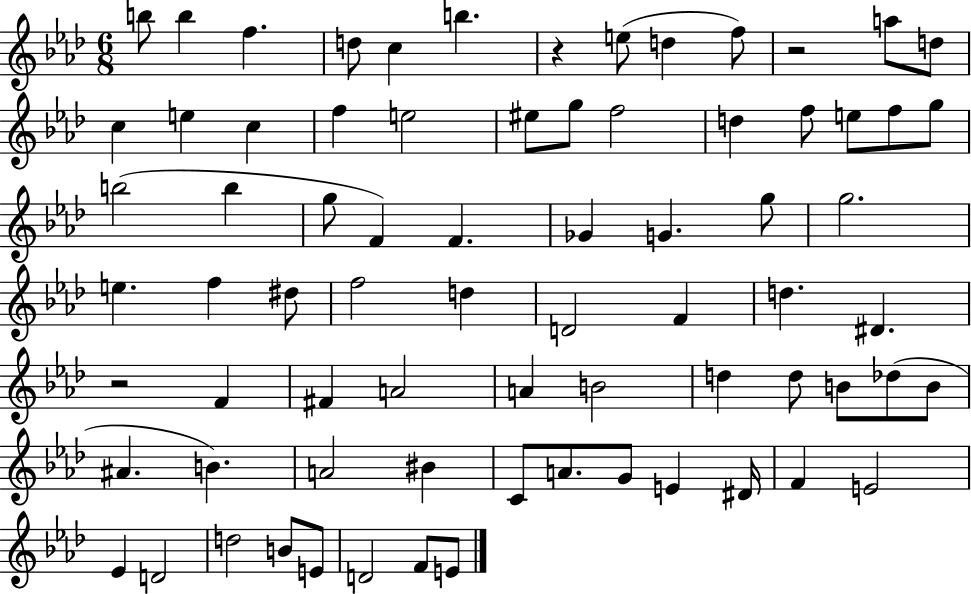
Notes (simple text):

B5/e B5/q F5/q. D5/e C5/q B5/q. R/q E5/e D5/q F5/e R/h A5/e D5/e C5/q E5/q C5/q F5/q E5/h E#5/e G5/e F5/h D5/q F5/e E5/e F5/e G5/e B5/h B5/q G5/e F4/q F4/q. Gb4/q G4/q. G5/e G5/h. E5/q. F5/q D#5/e F5/h D5/q D4/h F4/q D5/q. D#4/q. R/h F4/q F#4/q A4/h A4/q B4/h D5/q D5/e B4/e Db5/e B4/e A#4/q. B4/q. A4/h B#4/q C4/e A4/e. G4/e E4/q D#4/s F4/q E4/h Eb4/q D4/h D5/h B4/e E4/e D4/h F4/e E4/e